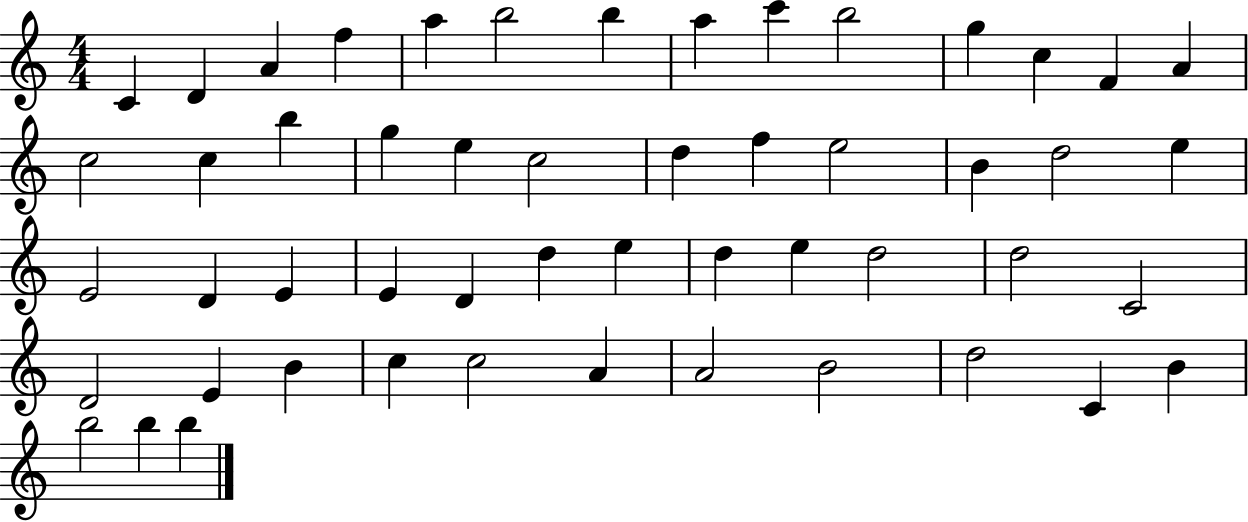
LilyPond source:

{
  \clef treble
  \numericTimeSignature
  \time 4/4
  \key c \major
  c'4 d'4 a'4 f''4 | a''4 b''2 b''4 | a''4 c'''4 b''2 | g''4 c''4 f'4 a'4 | \break c''2 c''4 b''4 | g''4 e''4 c''2 | d''4 f''4 e''2 | b'4 d''2 e''4 | \break e'2 d'4 e'4 | e'4 d'4 d''4 e''4 | d''4 e''4 d''2 | d''2 c'2 | \break d'2 e'4 b'4 | c''4 c''2 a'4 | a'2 b'2 | d''2 c'4 b'4 | \break b''2 b''4 b''4 | \bar "|."
}